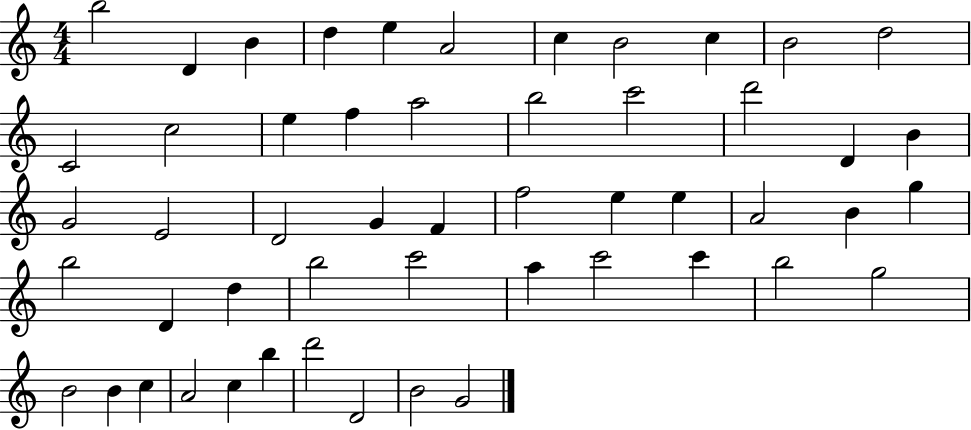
{
  \clef treble
  \numericTimeSignature
  \time 4/4
  \key c \major
  b''2 d'4 b'4 | d''4 e''4 a'2 | c''4 b'2 c''4 | b'2 d''2 | \break c'2 c''2 | e''4 f''4 a''2 | b''2 c'''2 | d'''2 d'4 b'4 | \break g'2 e'2 | d'2 g'4 f'4 | f''2 e''4 e''4 | a'2 b'4 g''4 | \break b''2 d'4 d''4 | b''2 c'''2 | a''4 c'''2 c'''4 | b''2 g''2 | \break b'2 b'4 c''4 | a'2 c''4 b''4 | d'''2 d'2 | b'2 g'2 | \break \bar "|."
}